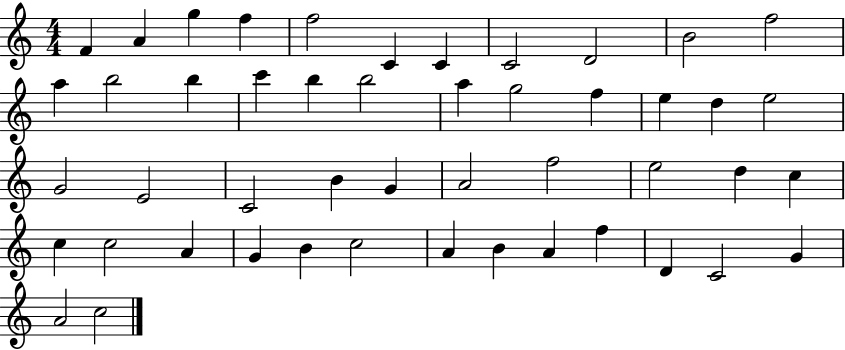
{
  \clef treble
  \numericTimeSignature
  \time 4/4
  \key c \major
  f'4 a'4 g''4 f''4 | f''2 c'4 c'4 | c'2 d'2 | b'2 f''2 | \break a''4 b''2 b''4 | c'''4 b''4 b''2 | a''4 g''2 f''4 | e''4 d''4 e''2 | \break g'2 e'2 | c'2 b'4 g'4 | a'2 f''2 | e''2 d''4 c''4 | \break c''4 c''2 a'4 | g'4 b'4 c''2 | a'4 b'4 a'4 f''4 | d'4 c'2 g'4 | \break a'2 c''2 | \bar "|."
}